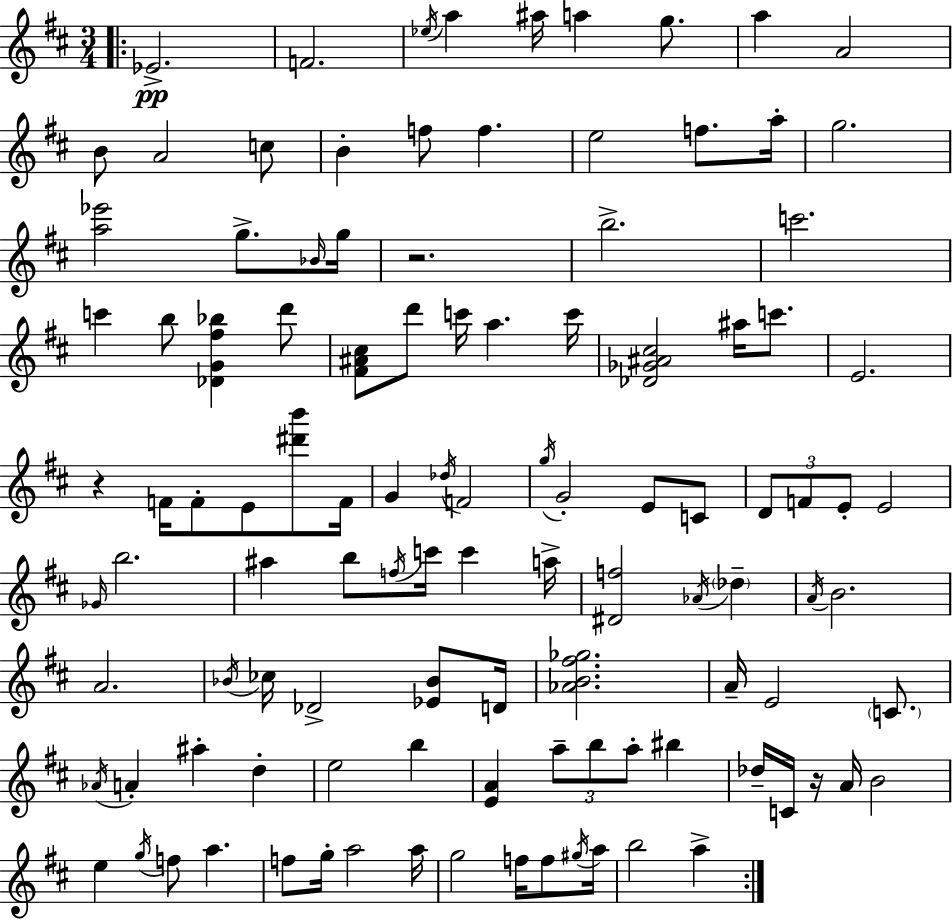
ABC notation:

X:1
T:
M:3/4
L:1/8
K:D
|: !pp!!accent!_E6 | =F6 | {/_e/2} a2 ^a/2 =a2 g3/2 | a2 A4 |
B A4 =c | .B2 =f =f3 | e4 =f3/2 .a/2 | g6 |
[a_e']4 !accent!g3/2 {_B/2} g/2 | z6 | !accent!b6 | =c'6 |
=c'2 b [_DGf_b]2 =d' | [F^Ac] d' =c'/2 =a3 =c'/2 | [_D_G^Ac]4 ^a/2 =c'3/2 | E6 |
z2 =F/2 .=F E [^d'b'] =F/2 | G2 {/_d/2} =F4 | {/g/2} .G4 E =C | (3D =F .E E4 |
{_G/2} b6 | ^a2 b {/=f/2} =c'/2 =c'2 !accent!=a/2 | [^D=f]4 {/_A/2} !tenuto!_d2 | {/A/2} B6 |
A6 | {/_B/2} _c/2 !accent!_D4 [_E_B] =D/2 | [_ABf_g]6 | !tenuto!A/2 E4 =C3/2 |
{/_A/2} .=A2 .^a2 .d2 | e4 b2 | [EA]2 (3!tenuto!a b .a ^b2 | !tenuto!_d/2 =C/2 z/2 A/2 B4 |
e2 {/g/2} =f a3 | =f .g/2 a4 a/2 | g4 =f/2 =f {/^g/2} a/2 | b4 !accent!a2 :|